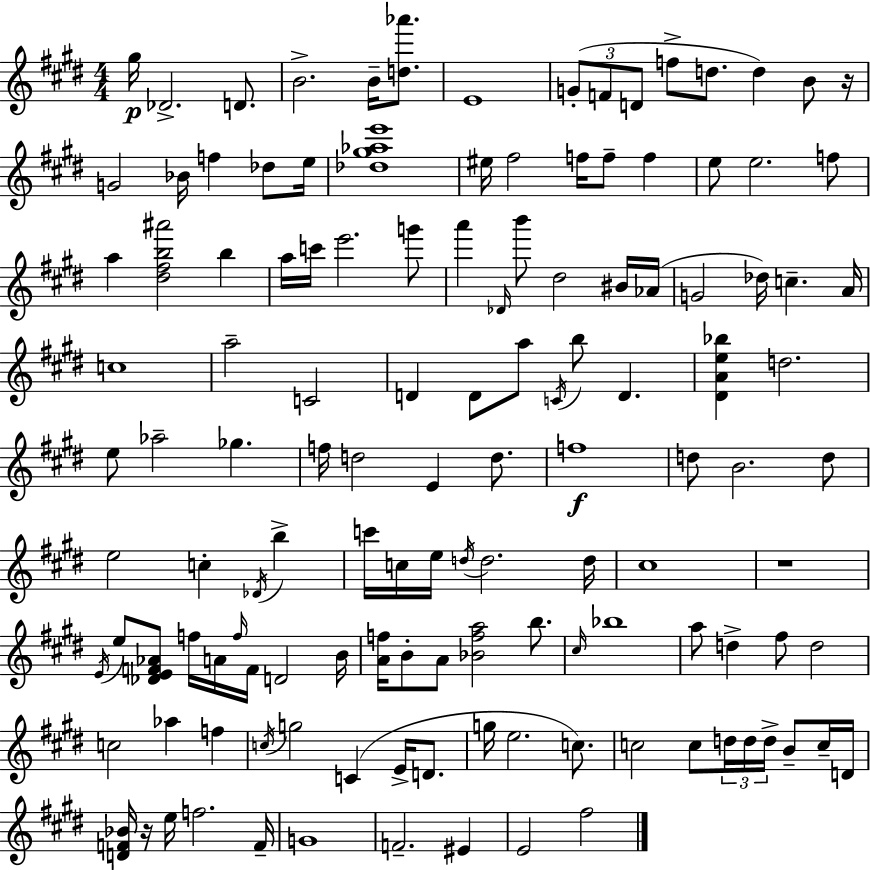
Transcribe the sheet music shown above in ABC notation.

X:1
T:
M:4/4
L:1/8
K:E
!p!g/2 !accent!_D6 =D3/2 | !accent!B6 !tenuto!B/2 [=d_a']3/2 | E8 | (3(.=G =F =D !accent!=f =d3/2 =d2) B z/2 |
=G4 _B/2 =f2 _d e/2 | [_dg_ae']8 | ^e/2 f4 =f/2 !tenuto!=f =f2 | e e6 =f |
a2 [dfb^a']4 b2 | a/2 =c'/2 e'6 =g' | a'2 {_D/2} b' ^d4 ^B/2 (_A/2 | =G4 _d/2) !tenuto!=c3 A/2 |
=c8 | !tenuto!a4 =C4 | =D2 =D a {/=C/2} b =D3 | [DAe_b]2 =d6 |
e !tenuto!_a4 _g3 | =f/2 =d4 E2 =d3/2 | !f!=f8 | =d B6 =d |
e4 .=c2 {/_D/2} !accent!b2 | =c'/2 =c/2 e/2 {/=d/2} =d6 =d/2 | c8 | z8 |
{/E/2} e [_DE=F_A] =f/2 =A/2 {=f/2} =F/2 =D4 B/2 | [A=f]/2 .B A [_B=fa]4 =b3/2 | {c/2} _b8 | a !accent!=d2 f =d4 |
=c4 _a2 =f2 | {/=c/2} =g4 (=C2 !accent!E/2 =D3/2 | =g/2 e6 =c3/2) | =c4 =c (3=d/2 =d/2 !accent!=d/2 !tenuto!B !tenuto!=c/2 =D/2 |
[=D=F_B]/2 z/2 e/2 =f6 !tenuto!=F/2 | =G8 | !tenuto!=F6 ^E2 | E4 f4 |]